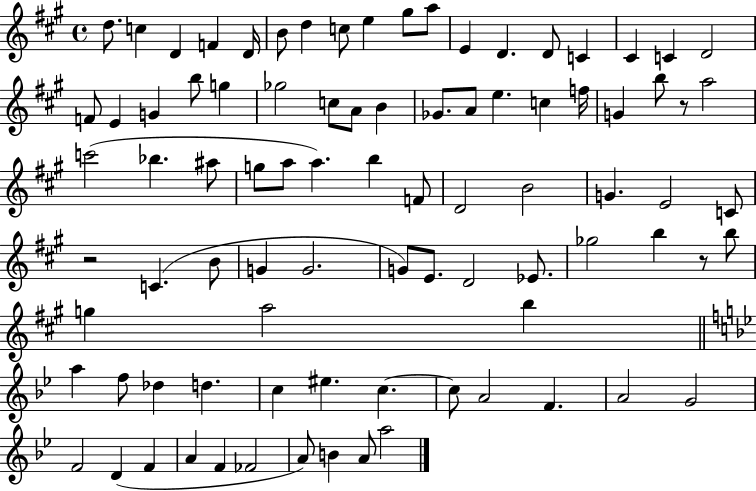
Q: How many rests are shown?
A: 3